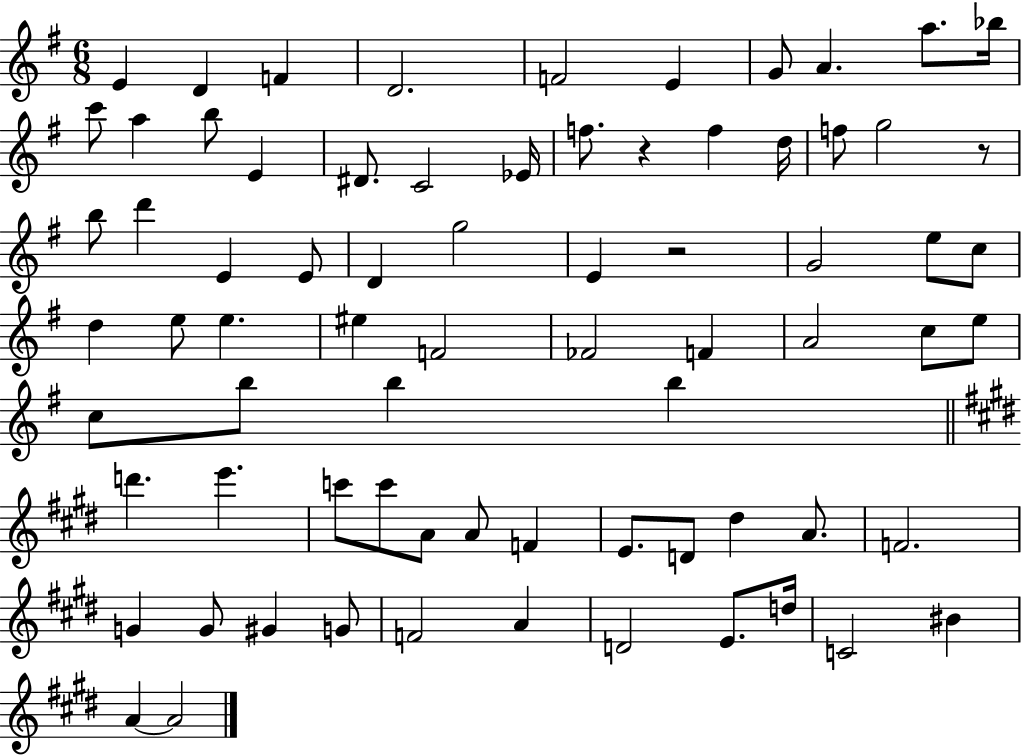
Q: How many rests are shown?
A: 3